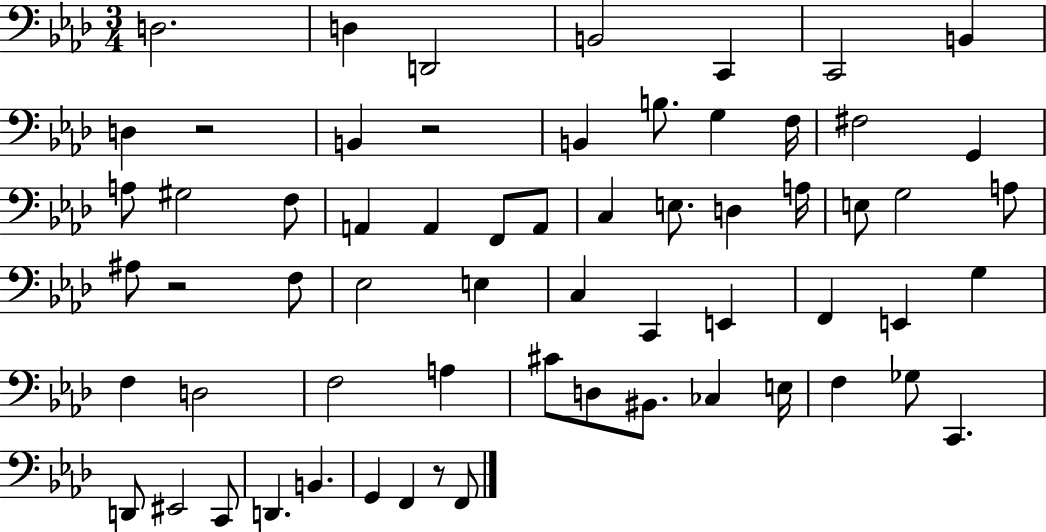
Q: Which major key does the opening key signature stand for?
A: Ab major